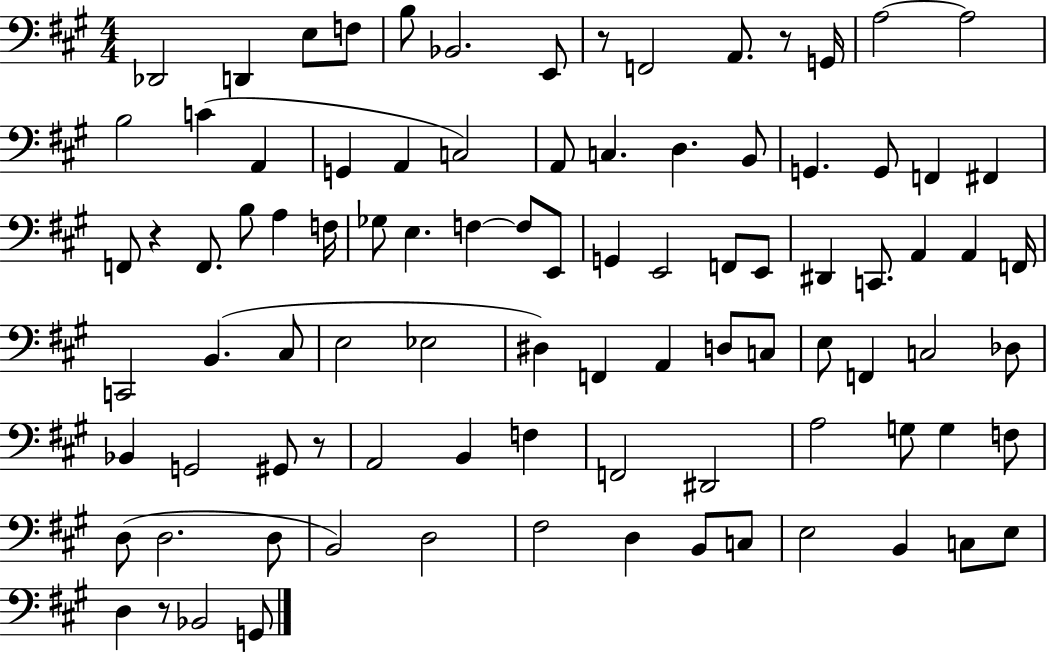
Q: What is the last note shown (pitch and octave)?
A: G2